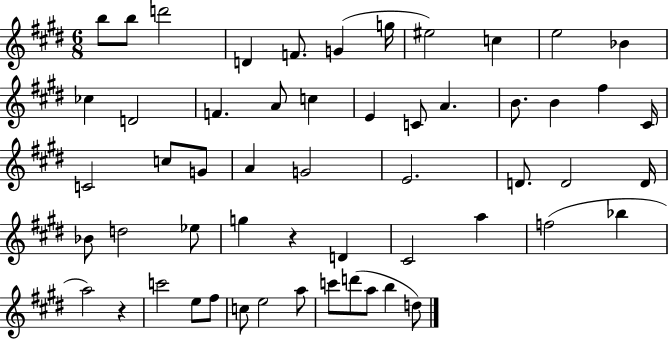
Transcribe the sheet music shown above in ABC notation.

X:1
T:
M:6/8
L:1/8
K:E
b b =d'4 | =D2 =F3/2 (=G2 =g/2 | ^e4) =c2 | e4 _B2 |
_c2 =D4 | =F3 A =c2 | E2 =C A3 | B3/2 B2 f2 C/2 |
=C4 =c =G | A2 =G4 | E6 | =D3/2 =D4 =D/2 |
_B =d4 _e | =g2 z2 =D2 | C4 a2 | (=f4 _b2 |
a4) z2 | =c'4 e f | =c e4 a | =c' (=d' a b2 =d) |]